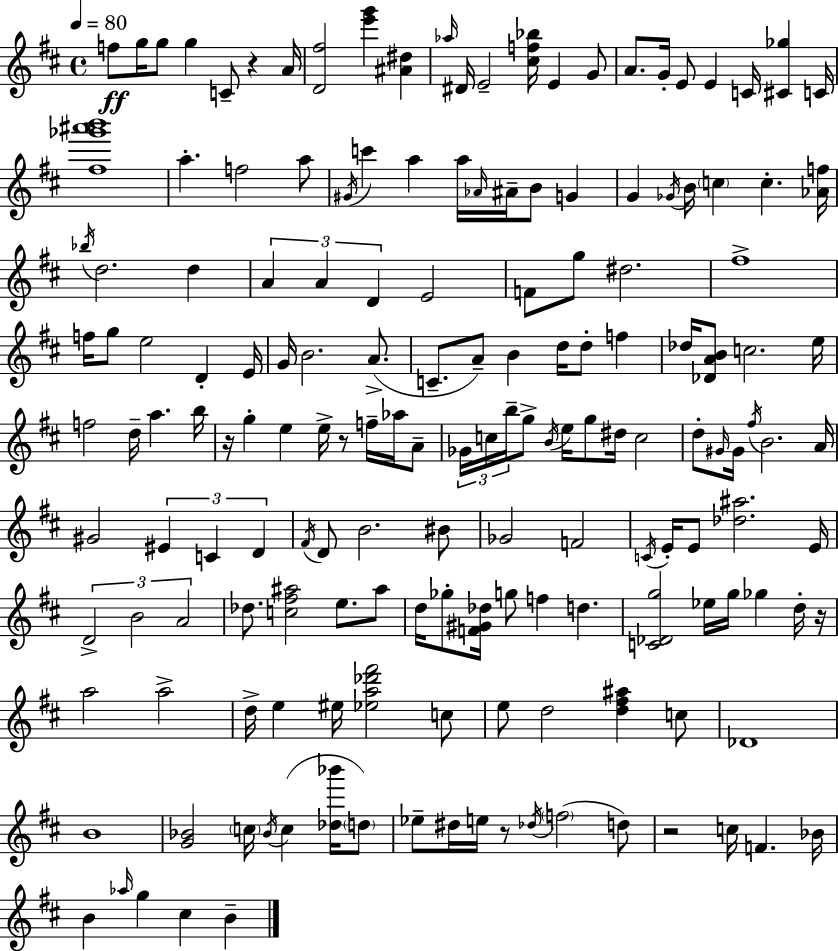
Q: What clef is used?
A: treble